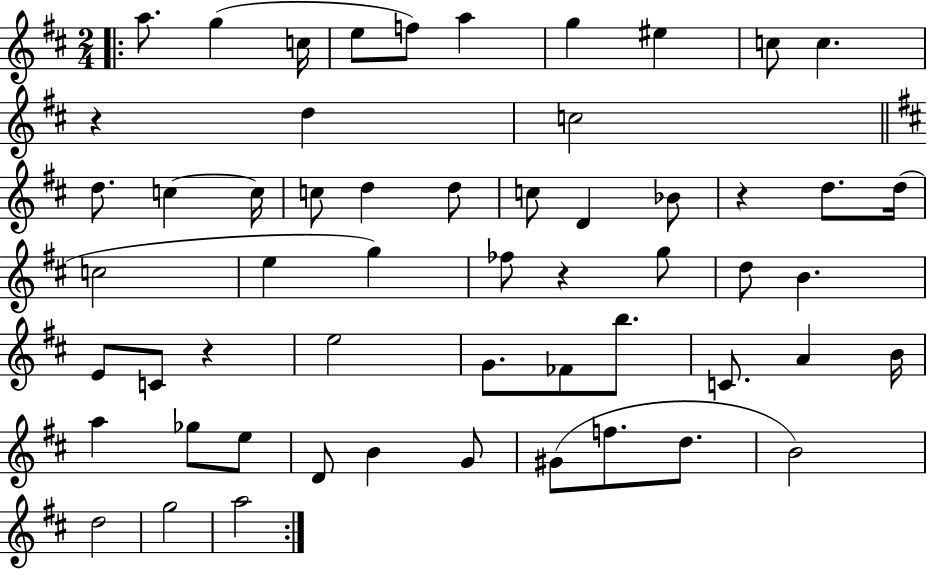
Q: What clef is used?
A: treble